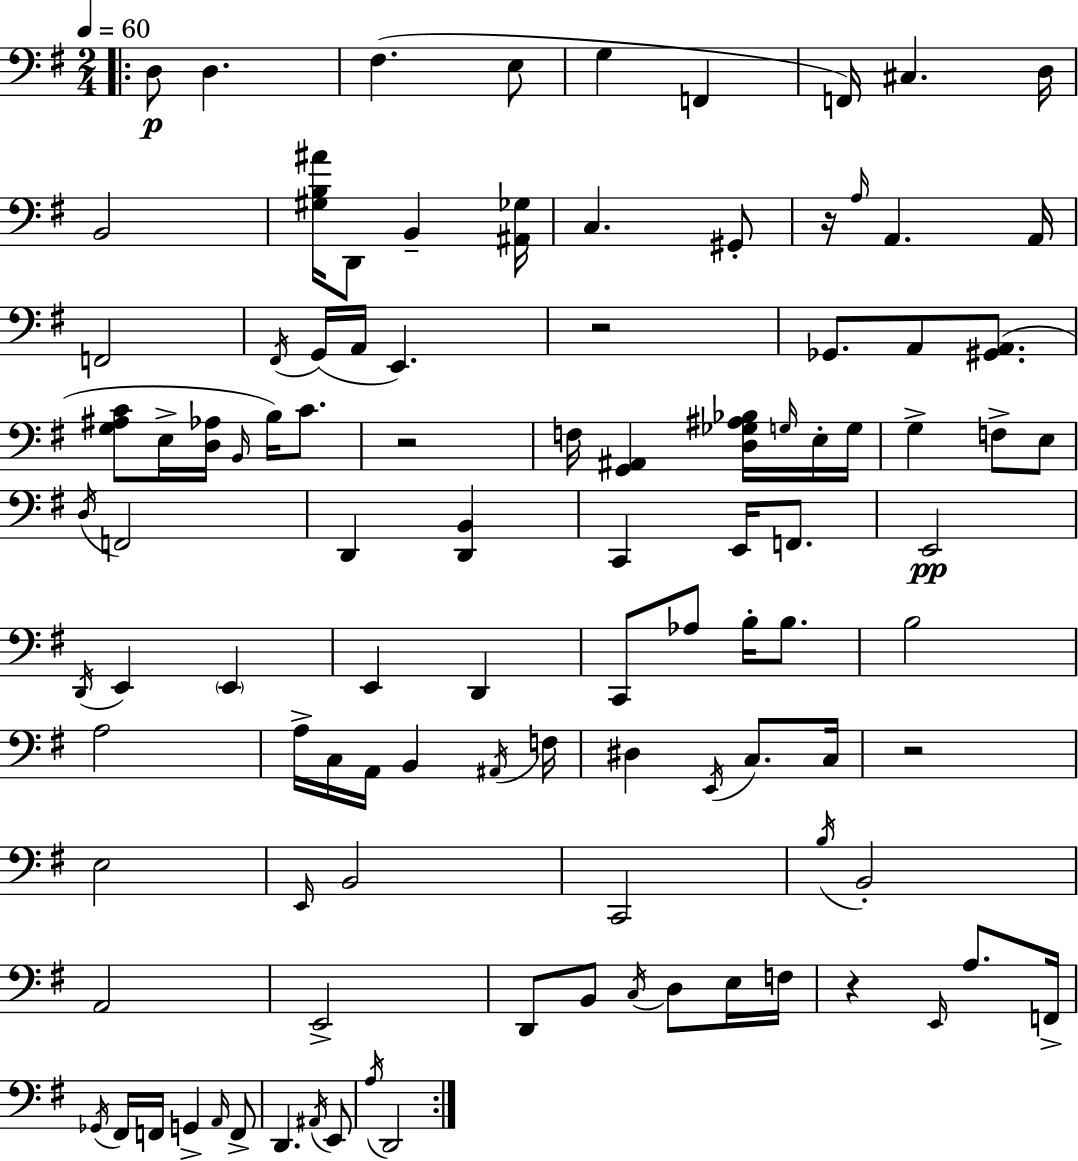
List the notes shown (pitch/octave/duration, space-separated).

D3/e D3/q. F#3/q. E3/e G3/q F2/q F2/s C#3/q. D3/s B2/h [G#3,B3,A#4]/s D2/e B2/q [A#2,Gb3]/s C3/q. G#2/e R/s {A3/s} A2/q. A2/s F2/h {F#2/s} G2/s A2/s E2/q. R/h Gb2/e. A2/e [G#2,A2]/e. [G3,A#3,C4]/e E3/s [D3,Ab3]/s {B2/s} B3/s C4/e. R/h F3/s [G2,A#2]/q [D3,Gb3,A#3,Bb3]/s {G3/s} E3/s G3/s G3/q F3/e E3/e {D3/s} F2/h D2/q [D2,B2]/q C2/q E2/s F2/e. E2/h {D2/s} E2/q E2/q E2/q D2/q C2/e Ab3/e B3/s B3/e. B3/h A3/h A3/s C3/s A2/s B2/q {A#2/s} F3/s D#3/q {E2/s} C3/e. C3/s R/h E3/h {E2/s} B2/h C2/h {B3/s} B2/h A2/h E2/h D2/e B2/e {C3/s} D3/e E3/s F3/s R/q {E2/s} A3/e. F2/s {Gb2/s} F#2/s F2/s G2/q {A2/s} F2/e D2/q. {A#2/s} E2/e {A3/s} D2/h